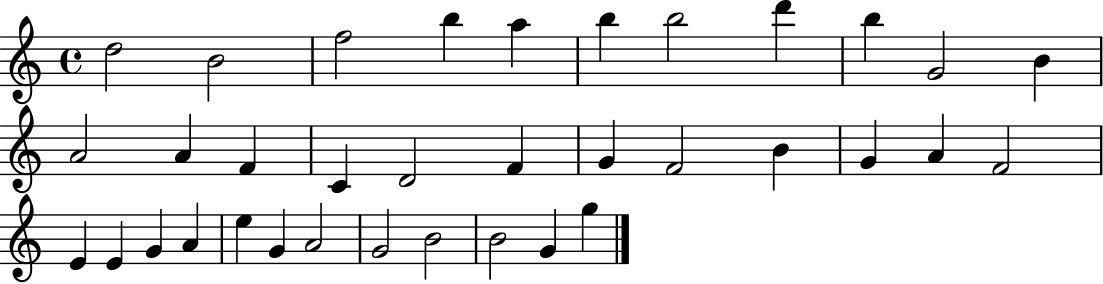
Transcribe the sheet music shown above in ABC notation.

X:1
T:
M:C
L:1/8
K:C
d4 B4 | f4 b2 a2 | b2 b4 d'2 | b2 G4 B2 |
A4 A2 F2 | C2 D4 F2 | G2 F4 B2 | G2 A2 F4 |
E2 E2 G2 A2 | e2 G2 A4 | G4 B4 | B4 G2 g2 |]